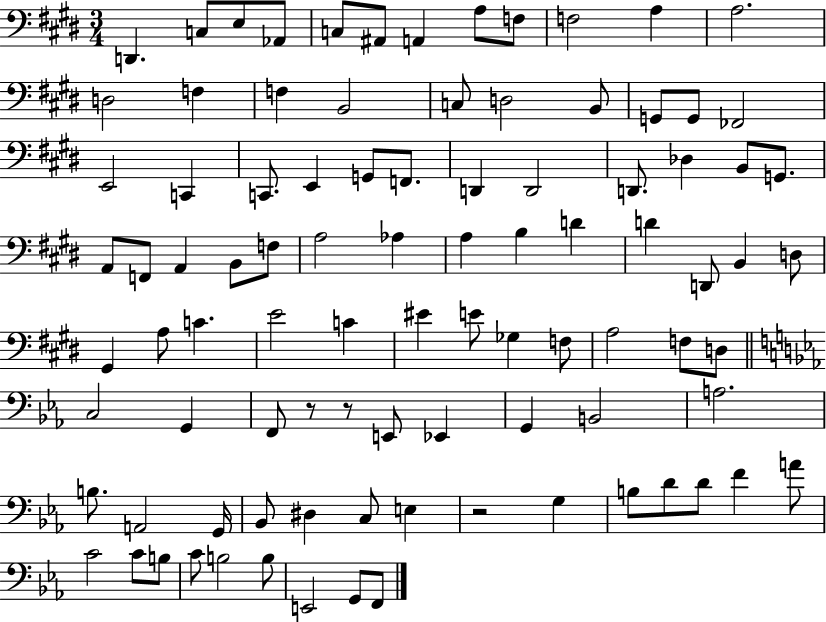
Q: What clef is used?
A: bass